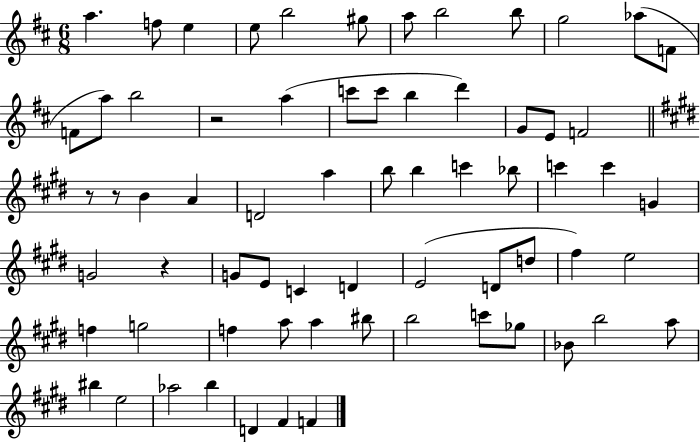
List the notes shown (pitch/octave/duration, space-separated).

A5/q. F5/e E5/q E5/e B5/h G#5/e A5/e B5/h B5/e G5/h Ab5/e F4/e F4/e A5/e B5/h R/h A5/q C6/e C6/e B5/q D6/q G4/e E4/e F4/h R/e R/e B4/q A4/q D4/h A5/q B5/e B5/q C6/q Bb5/e C6/q C6/q G4/q G4/h R/q G4/e E4/e C4/q D4/q E4/h D4/e D5/e F#5/q E5/h F5/q G5/h F5/q A5/e A5/q B#5/e B5/h C6/e Gb5/e Bb4/e B5/h A5/e B#5/q E5/h Ab5/h B5/q D4/q F#4/q F4/q